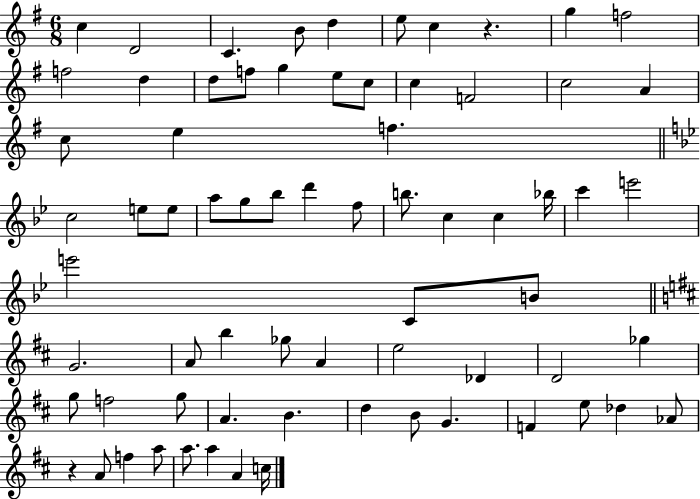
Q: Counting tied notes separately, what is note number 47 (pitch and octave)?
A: Db4